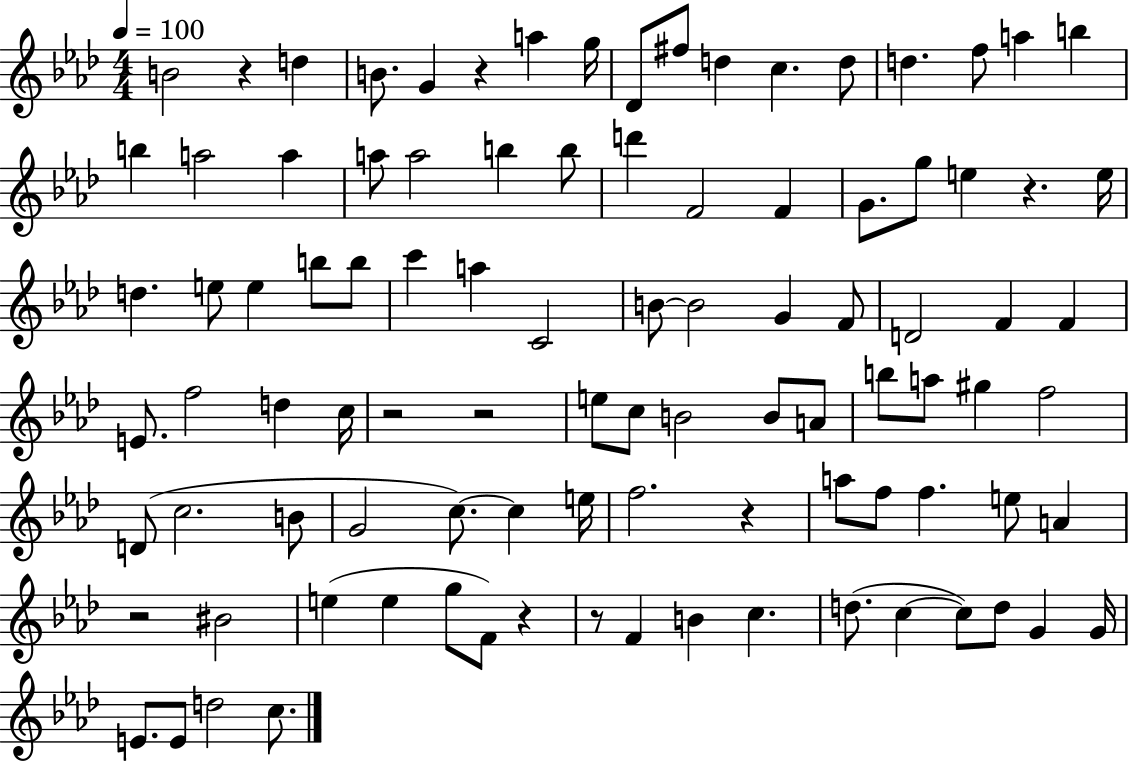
B4/h R/q D5/q B4/e. G4/q R/q A5/q G5/s Db4/e F#5/e D5/q C5/q. D5/e D5/q. F5/e A5/q B5/q B5/q A5/h A5/q A5/e A5/h B5/q B5/e D6/q F4/h F4/q G4/e. G5/e E5/q R/q. E5/s D5/q. E5/e E5/q B5/e B5/e C6/q A5/q C4/h B4/e B4/h G4/q F4/e D4/h F4/q F4/q E4/e. F5/h D5/q C5/s R/h R/h E5/e C5/e B4/h B4/e A4/e B5/e A5/e G#5/q F5/h D4/e C5/h. B4/e G4/h C5/e. C5/q E5/s F5/h. R/q A5/e F5/e F5/q. E5/e A4/q R/h B#4/h E5/q E5/q G5/e F4/e R/q R/e F4/q B4/q C5/q. D5/e. C5/q C5/e D5/e G4/q G4/s E4/e. E4/e D5/h C5/e.